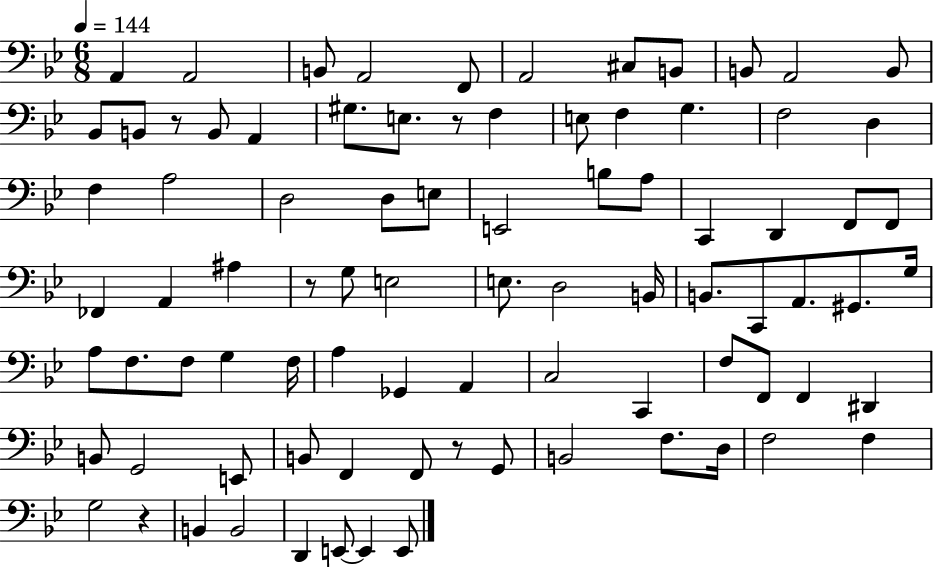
{
  \clef bass
  \numericTimeSignature
  \time 6/8
  \key bes \major
  \tempo 4 = 144
  a,4 a,2 | b,8 a,2 f,8 | a,2 cis8 b,8 | b,8 a,2 b,8 | \break bes,8 b,8 r8 b,8 a,4 | gis8. e8. r8 f4 | e8 f4 g4. | f2 d4 | \break f4 a2 | d2 d8 e8 | e,2 b8 a8 | c,4 d,4 f,8 f,8 | \break fes,4 a,4 ais4 | r8 g8 e2 | e8. d2 b,16 | b,8. c,8 a,8. gis,8. g16 | \break a8 f8. f8 g4 f16 | a4 ges,4 a,4 | c2 c,4 | f8 f,8 f,4 dis,4 | \break b,8 g,2 e,8 | b,8 f,4 f,8 r8 g,8 | b,2 f8. d16 | f2 f4 | \break g2 r4 | b,4 b,2 | d,4 e,8~ e,4 e,8 | \bar "|."
}